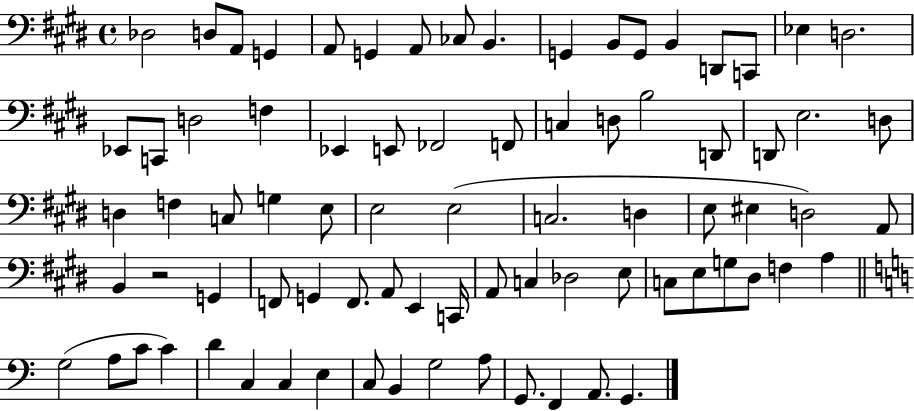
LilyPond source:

{
  \clef bass
  \time 4/4
  \defaultTimeSignature
  \key e \major
  des2 d8 a,8 g,4 | a,8 g,4 a,8 ces8 b,4. | g,4 b,8 g,8 b,4 d,8 c,8 | ees4 d2. | \break ees,8 c,8 d2 f4 | ees,4 e,8 fes,2 f,8 | c4 d8 b2 d,8 | d,8 e2. d8 | \break d4 f4 c8 g4 e8 | e2 e2( | c2. d4 | e8 eis4 d2) a,8 | \break b,4 r2 g,4 | f,8 g,4 f,8. a,8 e,4 c,16 | a,8 c4 des2 e8 | c8 e8 g8 dis8 f4 a4 | \break \bar "||" \break \key a \minor g2( a8 c'8 c'4) | d'4 c4 c4 e4 | c8 b,4 g2 a8 | g,8. f,4 a,8. g,4. | \break \bar "|."
}